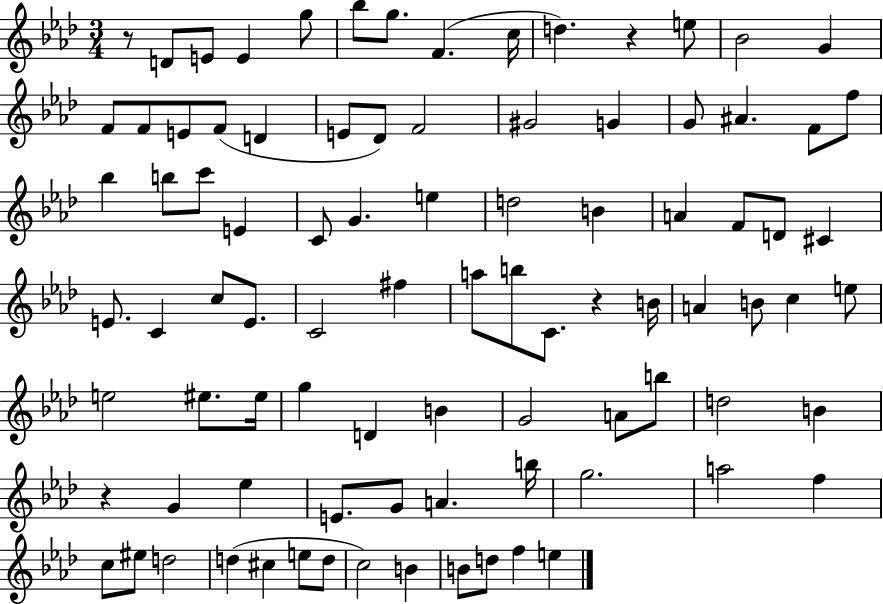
R/e D4/e E4/e E4/q G5/e Bb5/e G5/e. F4/q. C5/s D5/q. R/q E5/e Bb4/h G4/q F4/e F4/e E4/e F4/e D4/q E4/e Db4/e F4/h G#4/h G4/q G4/e A#4/q. F4/e F5/e Bb5/q B5/e C6/e E4/q C4/e G4/q. E5/q D5/h B4/q A4/q F4/e D4/e C#4/q E4/e. C4/q C5/e E4/e. C4/h F#5/q A5/e B5/e C4/e. R/q B4/s A4/q B4/e C5/q E5/e E5/h E#5/e. E#5/s G5/q D4/q B4/q G4/h A4/e B5/e D5/h B4/q R/q G4/q Eb5/q E4/e. G4/e A4/q. B5/s G5/h. A5/h F5/q C5/e E#5/e D5/h D5/q C#5/q E5/e D5/e C5/h B4/q B4/e D5/e F5/q E5/q